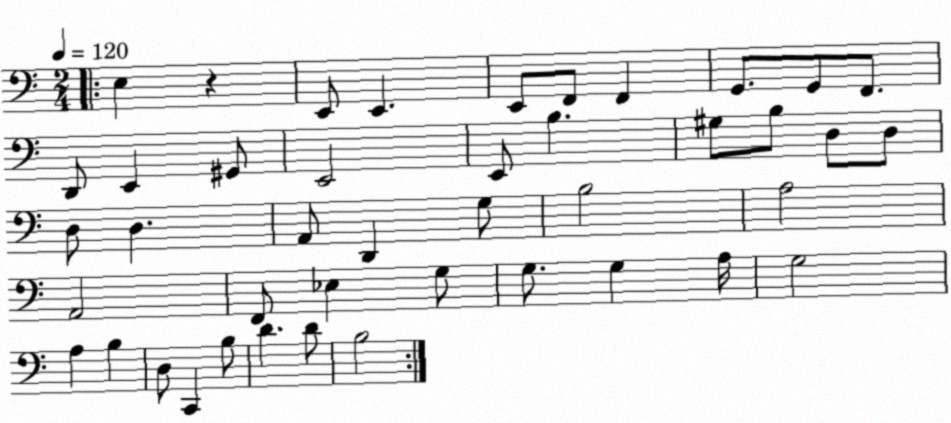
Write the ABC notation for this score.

X:1
T:
M:2/4
L:1/8
Q:1/4=120
K:C clef=bass
|: E,2 z2 | E,, E,,3 | E,, F,, F,,2 | G,,3/2 G,, F,,3/2 |
D,, E,,2 ^G,, | E,,4 | E,, B,3 | ^G, B, D, D, |
D, D,3 | A,, D,,2 G, | B,4 | A,4 |
A,,4 | F,, _E,2 G, | G,3/2 G,2 A,/2 | G,4 |
A,2 B,2 | D, C,,2 B, | D3 D | B,4 :|